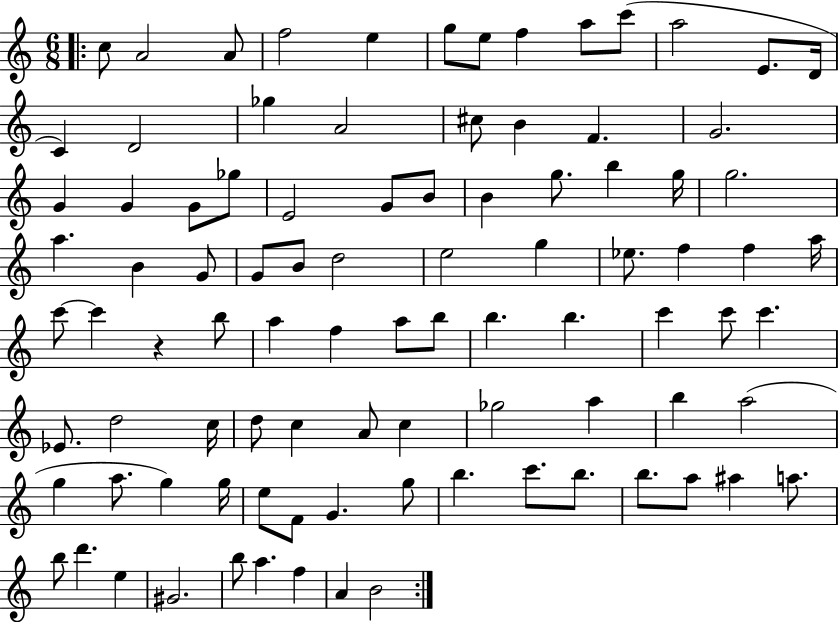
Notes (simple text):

C5/e A4/h A4/e F5/h E5/q G5/e E5/e F5/q A5/e C6/e A5/h E4/e. D4/s C4/q D4/h Gb5/q A4/h C#5/e B4/q F4/q. G4/h. G4/q G4/q G4/e Gb5/e E4/h G4/e B4/e B4/q G5/e. B5/q G5/s G5/h. A5/q. B4/q G4/e G4/e B4/e D5/h E5/h G5/q Eb5/e. F5/q F5/q A5/s C6/e C6/q R/q B5/e A5/q F5/q A5/e B5/e B5/q. B5/q. C6/q C6/e C6/q. Eb4/e. D5/h C5/s D5/e C5/q A4/e C5/q Gb5/h A5/q B5/q A5/h G5/q A5/e. G5/q G5/s E5/e F4/e G4/q. G5/e B5/q. C6/e. B5/e. B5/e. A5/e A#5/q A5/e. B5/e D6/q. E5/q G#4/h. B5/e A5/q. F5/q A4/q B4/h